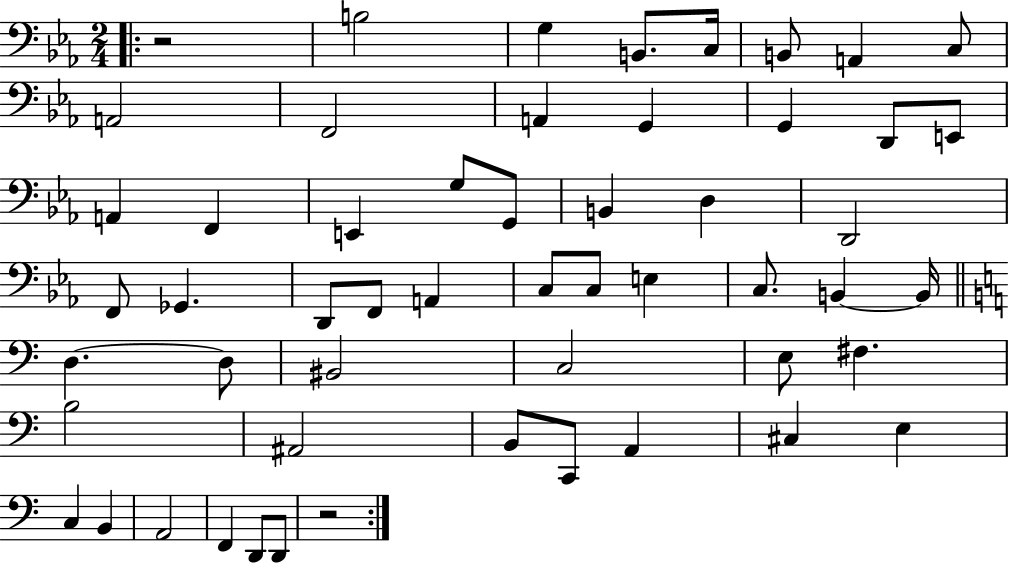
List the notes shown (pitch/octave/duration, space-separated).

R/h B3/h G3/q B2/e. C3/s B2/e A2/q C3/e A2/h F2/h A2/q G2/q G2/q D2/e E2/e A2/q F2/q E2/q G3/e G2/e B2/q D3/q D2/h F2/e Gb2/q. D2/e F2/e A2/q C3/e C3/e E3/q C3/e. B2/q B2/s D3/q. D3/e B#2/h C3/h E3/e F#3/q. B3/h A#2/h B2/e C2/e A2/q C#3/q E3/q C3/q B2/q A2/h F2/q D2/e D2/e R/h